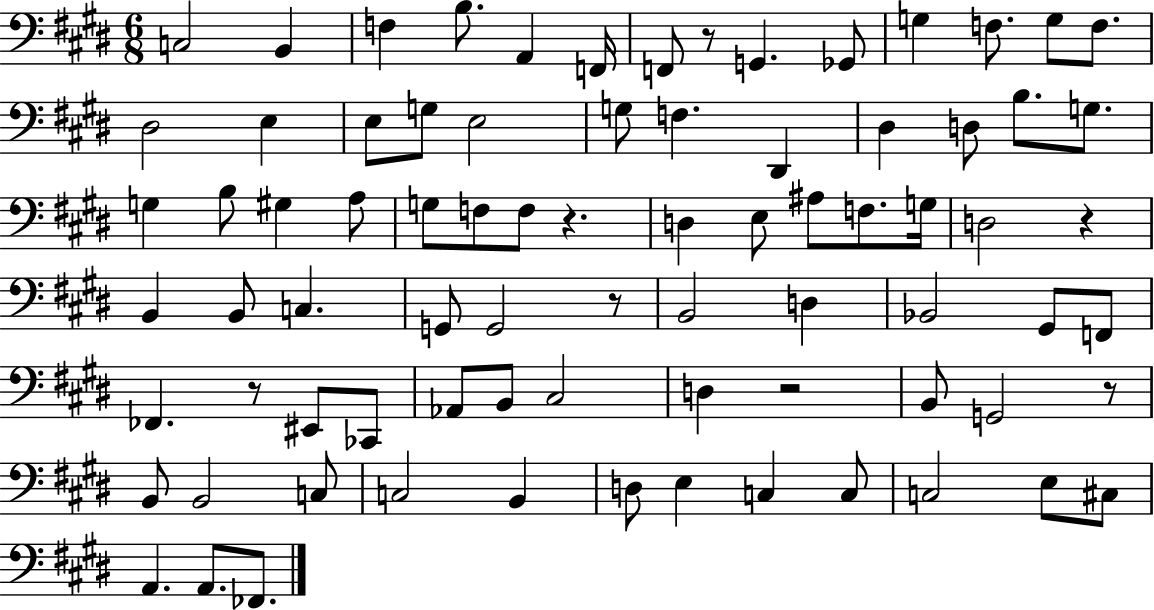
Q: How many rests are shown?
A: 7